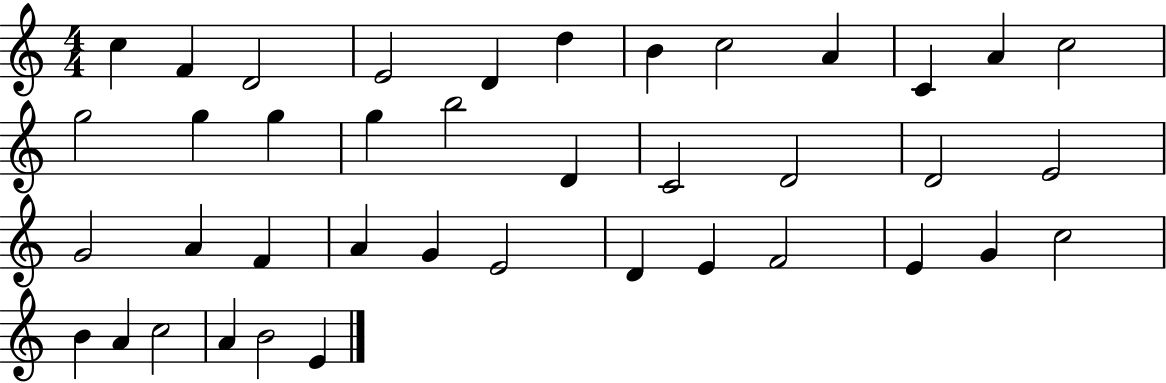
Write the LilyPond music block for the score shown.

{
  \clef treble
  \numericTimeSignature
  \time 4/4
  \key c \major
  c''4 f'4 d'2 | e'2 d'4 d''4 | b'4 c''2 a'4 | c'4 a'4 c''2 | \break g''2 g''4 g''4 | g''4 b''2 d'4 | c'2 d'2 | d'2 e'2 | \break g'2 a'4 f'4 | a'4 g'4 e'2 | d'4 e'4 f'2 | e'4 g'4 c''2 | \break b'4 a'4 c''2 | a'4 b'2 e'4 | \bar "|."
}